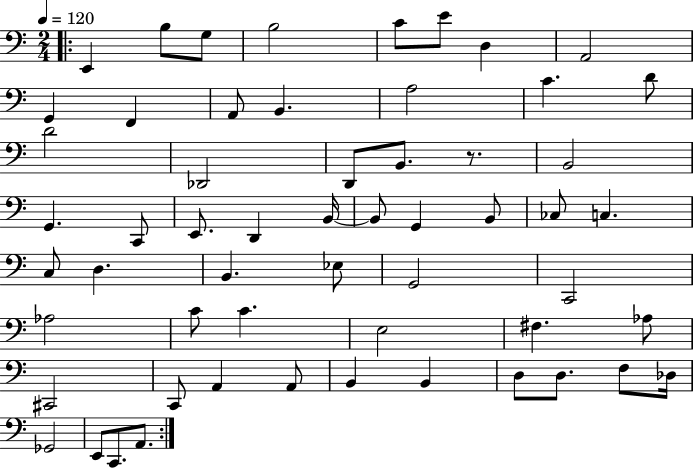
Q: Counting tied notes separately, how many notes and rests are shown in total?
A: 57